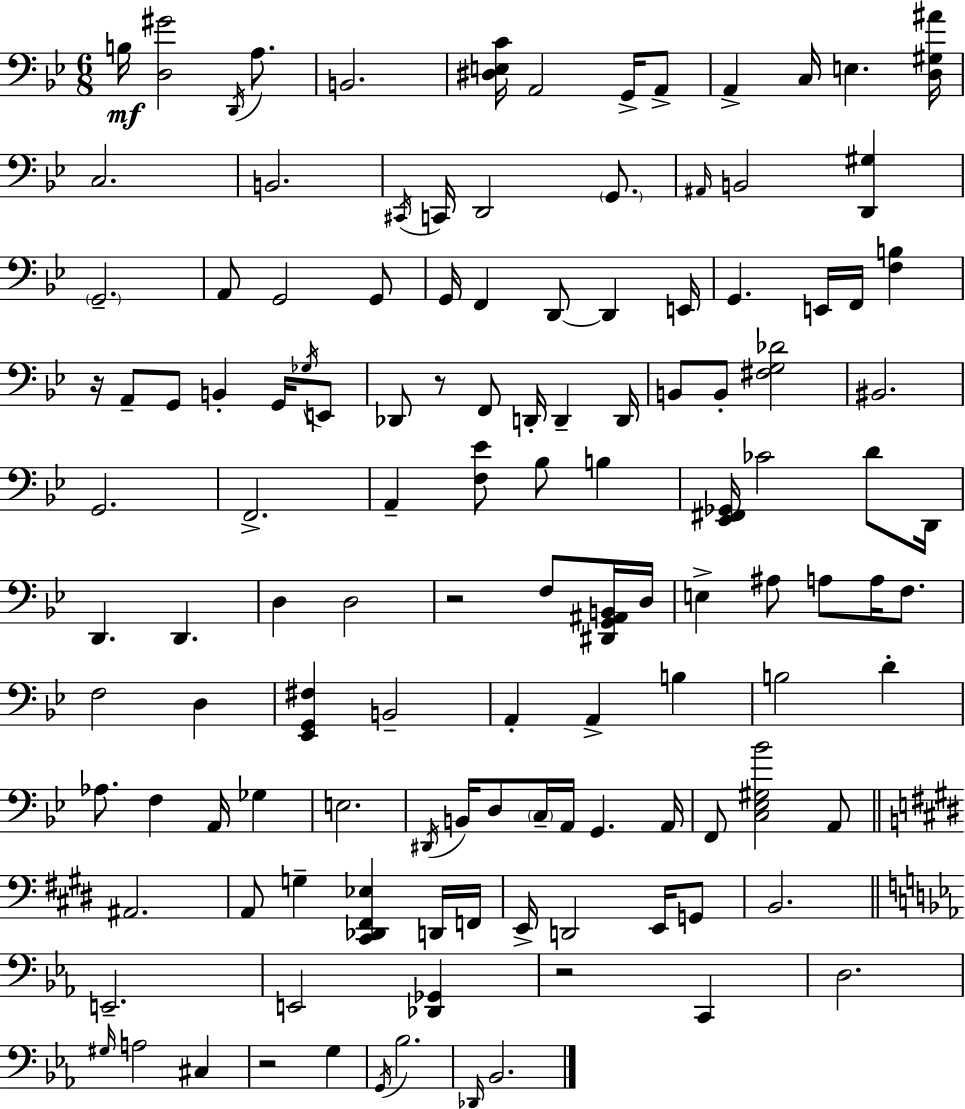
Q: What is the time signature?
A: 6/8